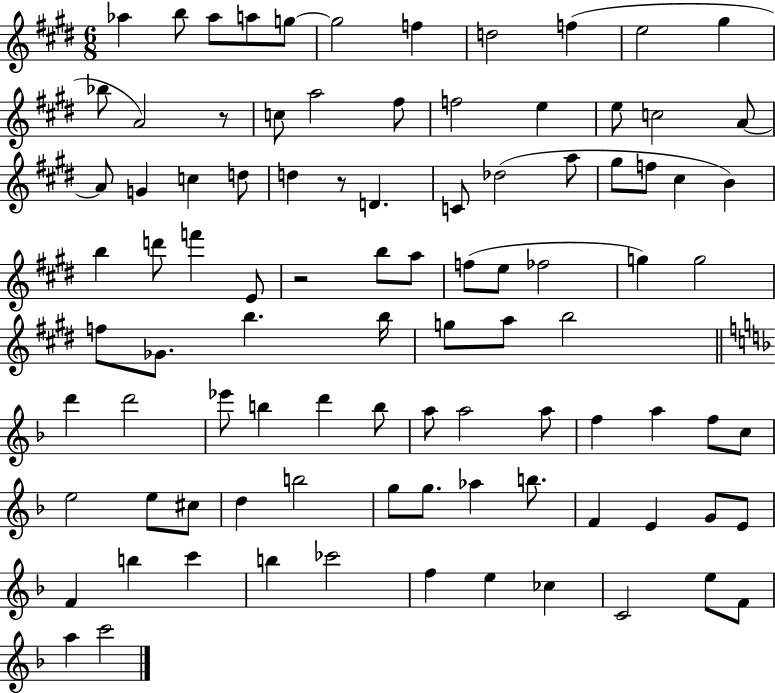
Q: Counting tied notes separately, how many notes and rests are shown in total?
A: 94